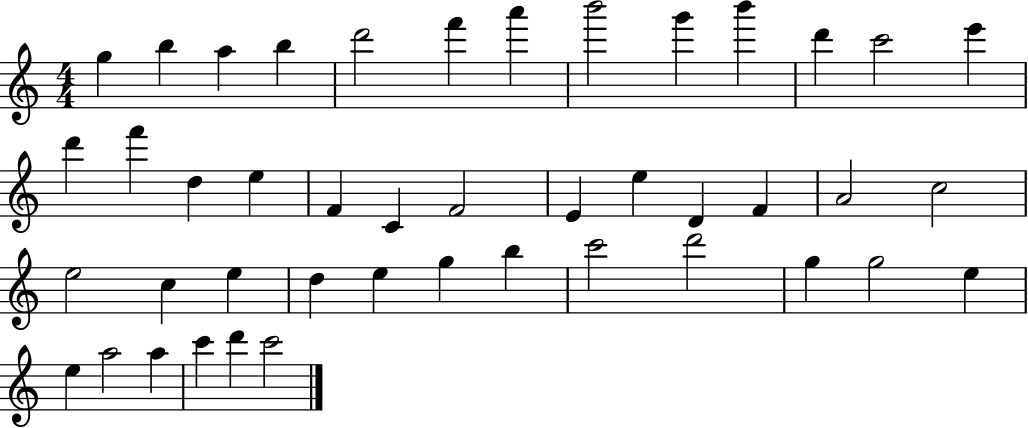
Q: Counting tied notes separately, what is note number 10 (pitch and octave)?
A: B6